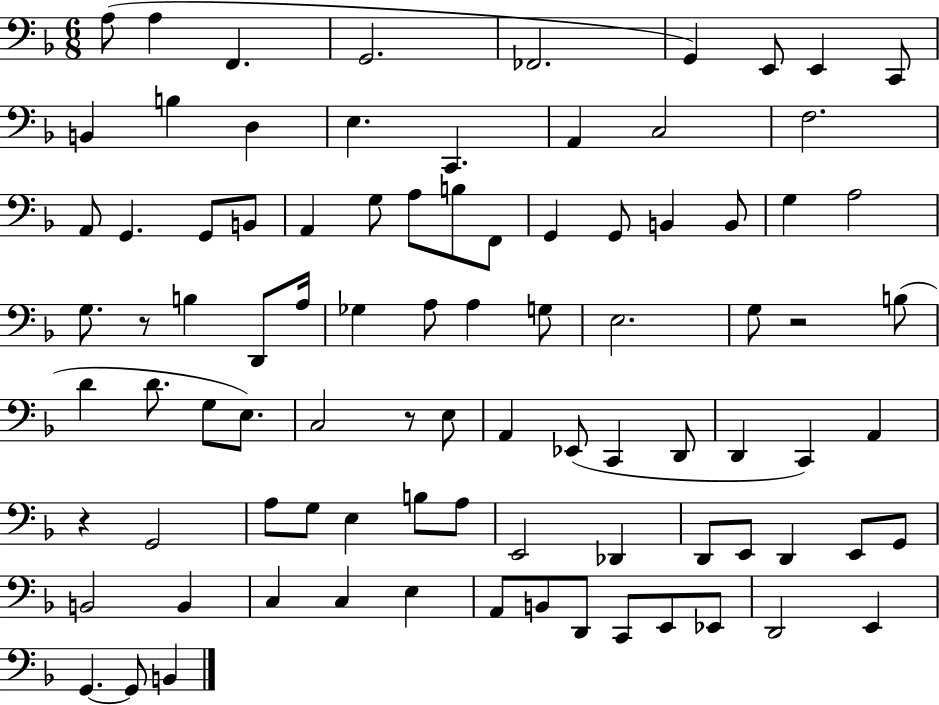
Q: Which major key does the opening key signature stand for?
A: F major